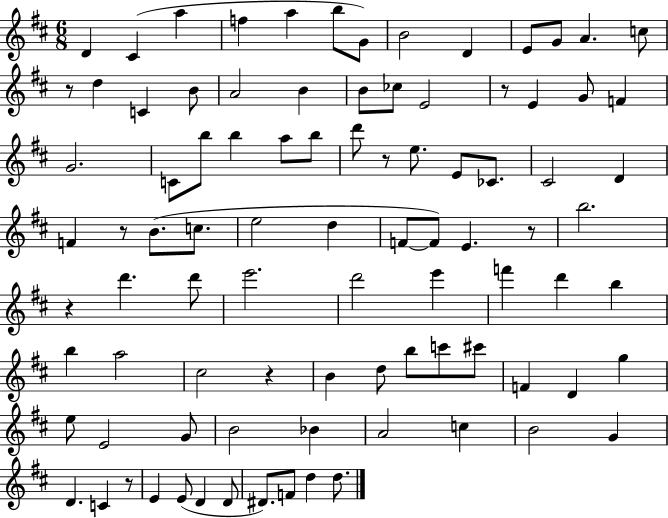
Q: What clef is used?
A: treble